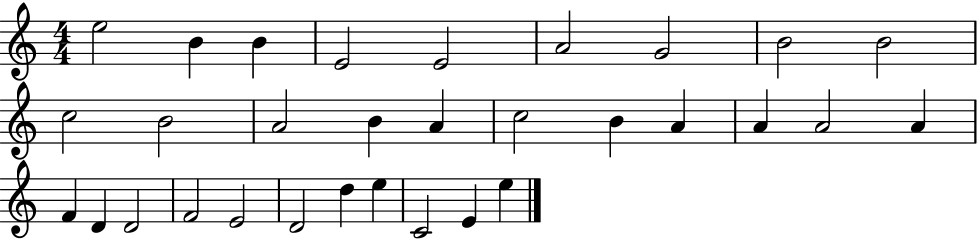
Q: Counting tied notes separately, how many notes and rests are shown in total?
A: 31